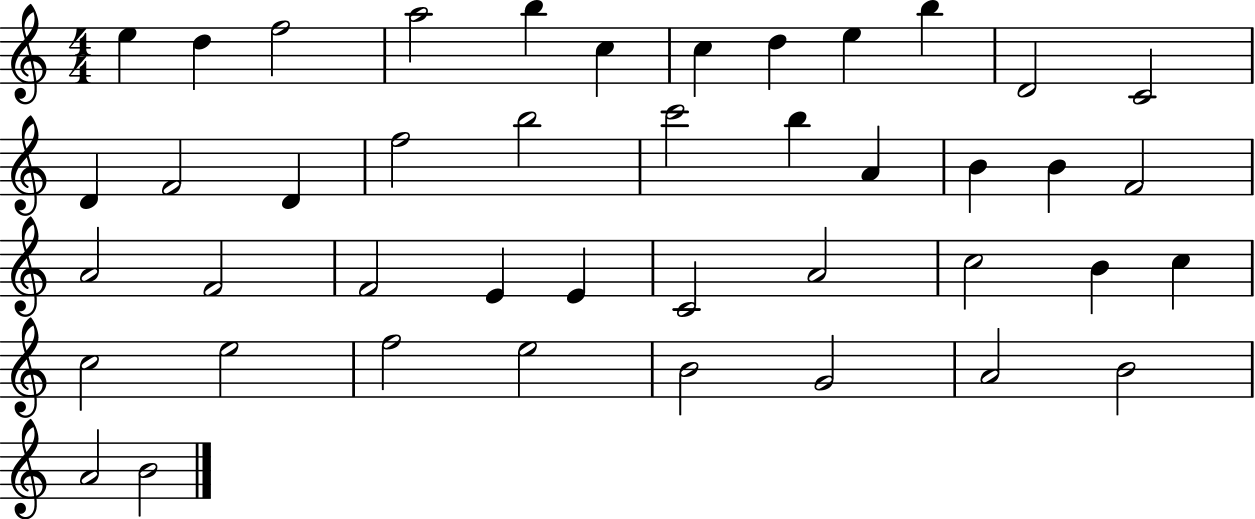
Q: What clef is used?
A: treble